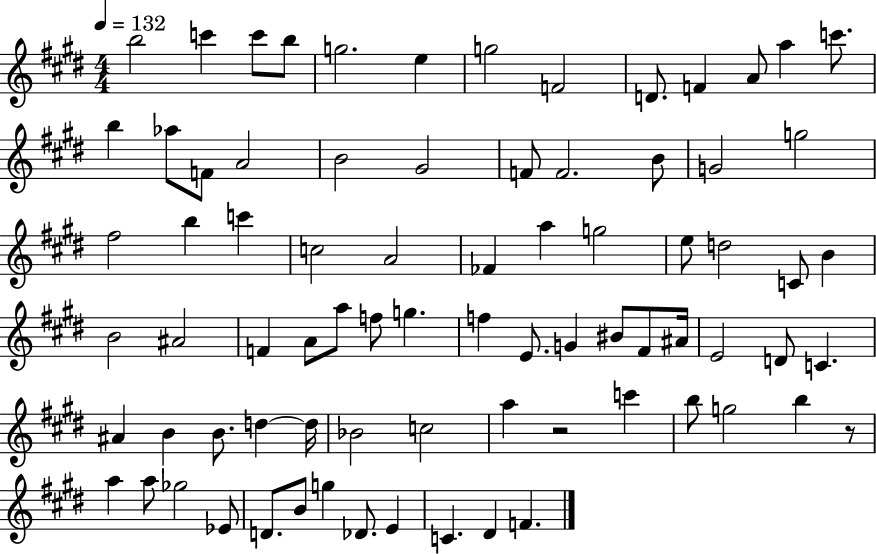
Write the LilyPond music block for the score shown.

{
  \clef treble
  \numericTimeSignature
  \time 4/4
  \key e \major
  \tempo 4 = 132
  b''2 c'''4 c'''8 b''8 | g''2. e''4 | g''2 f'2 | d'8. f'4 a'8 a''4 c'''8. | \break b''4 aes''8 f'8 a'2 | b'2 gis'2 | f'8 f'2. b'8 | g'2 g''2 | \break fis''2 b''4 c'''4 | c''2 a'2 | fes'4 a''4 g''2 | e''8 d''2 c'8 b'4 | \break b'2 ais'2 | f'4 a'8 a''8 f''8 g''4. | f''4 e'8. g'4 bis'8 fis'8 ais'16 | e'2 d'8 c'4. | \break ais'4 b'4 b'8. d''4~ d''16 | bes'2 c''2 | a''4 r2 c'''4 | b''8 g''2 b''4 r8 | \break a''4 a''8 ges''2 ees'8 | d'8. b'8 g''4 des'8. e'4 | c'4. dis'4 f'4. | \bar "|."
}